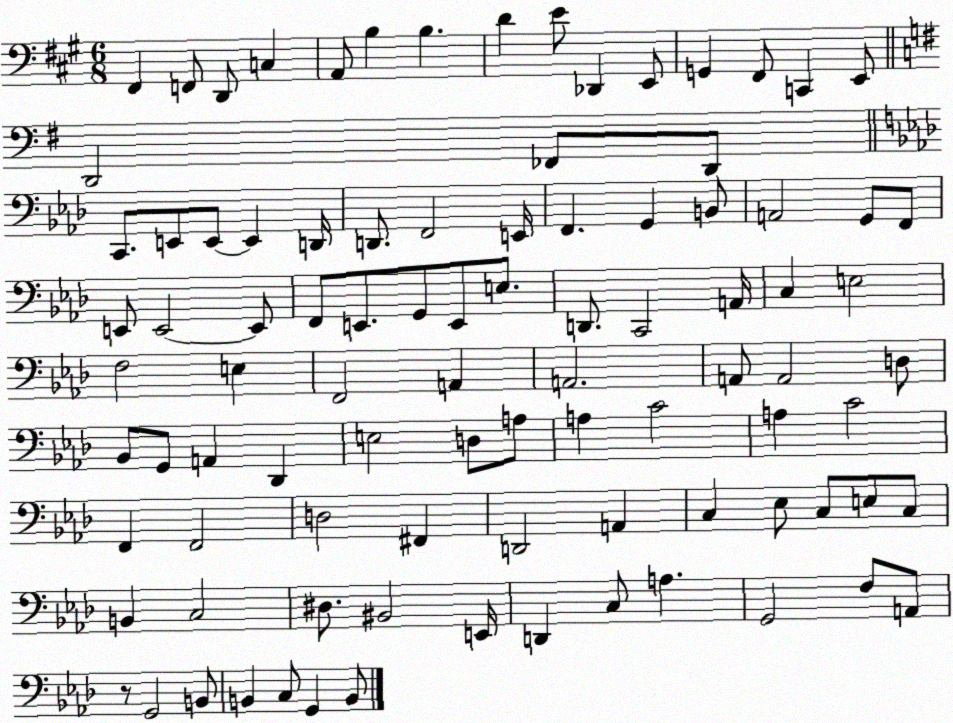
X:1
T:
M:6/8
L:1/8
K:A clef=bass
F,,2 =F,, D,, =C,2 | A,, B,2 B,3 | D2 E _D,,2 E,, | =G,,2 F,, =C,,2 E,, ||
K:G clef=bass
D,,4 _F,, D,, ||
K:Ab clef=bass
C,,3/2 =E,, =E,,- =E,,2 =D,,/2 | =D,,3/2 F,,4 =E,,/2 | F,,3 G,,2 =B,, | =A,,4 G,, F,, |
=E,, =E,,4- =E,, | F,, =E,,3/2 G,, =E,, =E,3/2 | =D,,3/2 C,,4 =A,,/2 | C,2 =E,4 |
F,4 =E,2 | F,,4 =A,,2 | =A,,6 | =A,, =A,,4 =D, |
B,, G,, =A,,2 D,,2 | =E,4 =D, =A, | =A,2 C4 | =A,2 C4 |
F,,2 F,,4 | =D,4 ^F,,2 | =D,,4 =A,,2 | C,2 E, C, =E, C, |
=B,,2 C,4 | ^D,3/2 ^B,,4 =E,,/2 | =D,,2 C, =A,3 | G,,4 F, =A,, |
z G,,4 =B,, | =B,,2 C, G,,2 =B,, |]